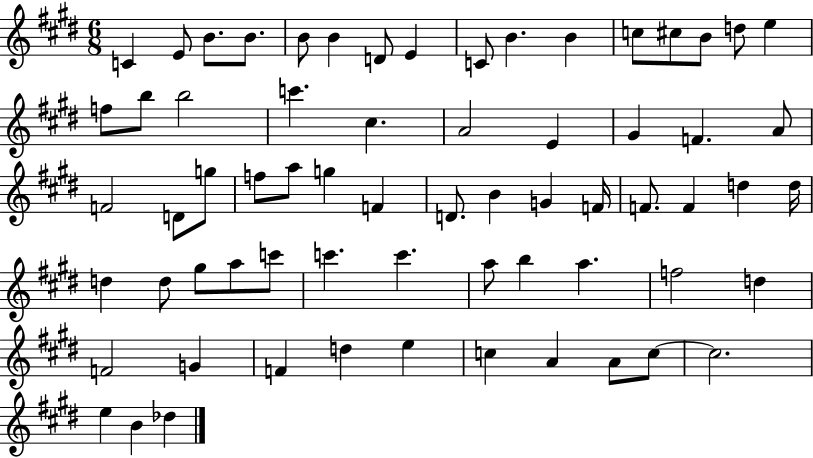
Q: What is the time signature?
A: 6/8